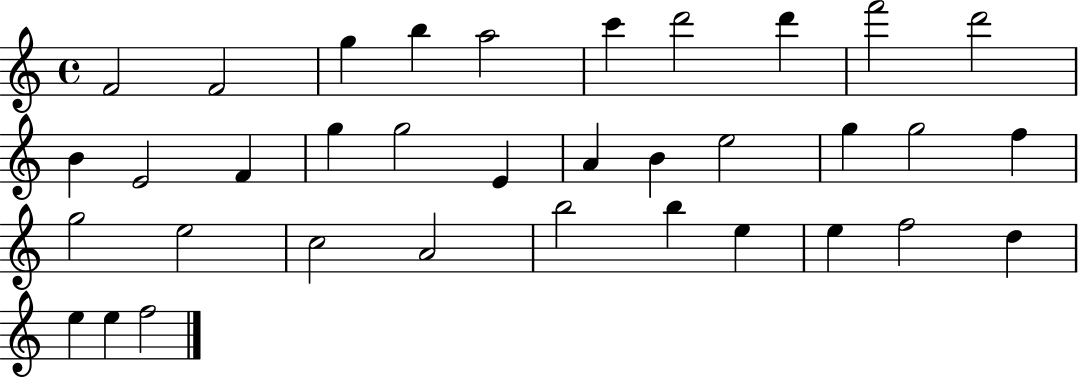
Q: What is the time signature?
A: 4/4